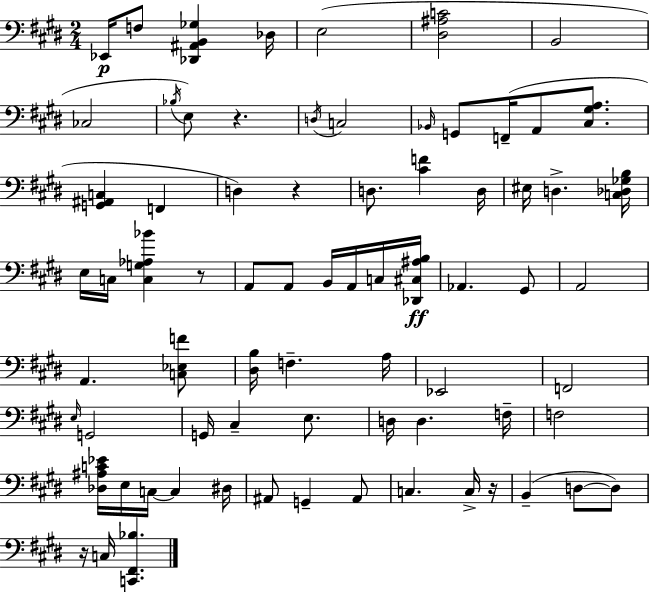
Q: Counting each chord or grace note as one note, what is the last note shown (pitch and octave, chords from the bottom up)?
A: [C2,F#2,Bb3]